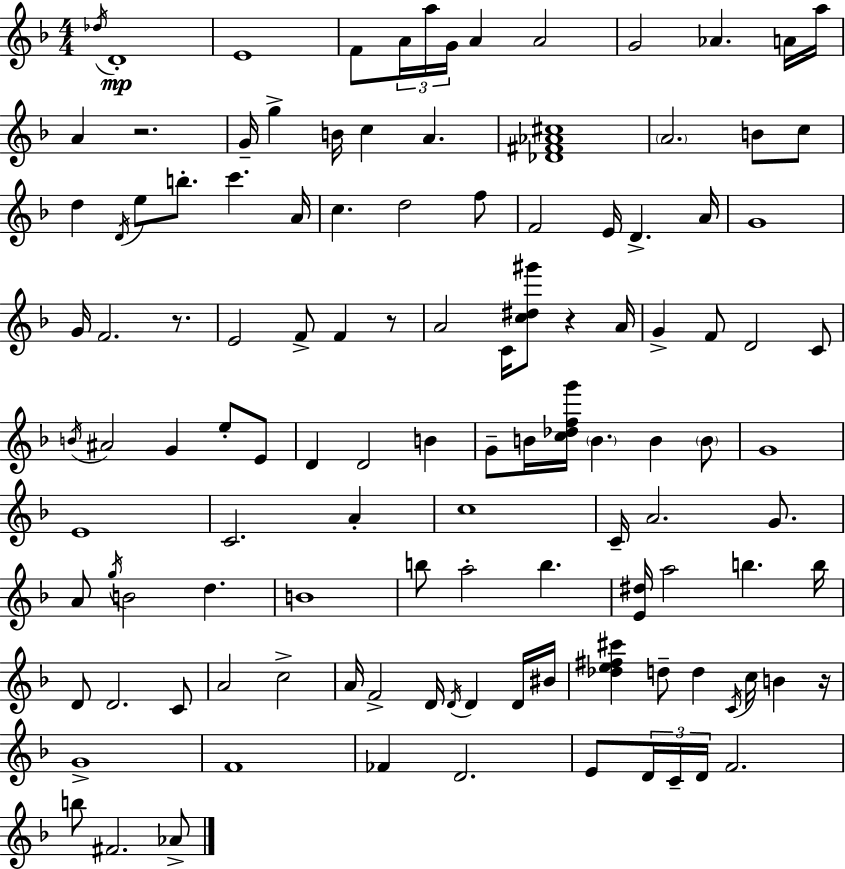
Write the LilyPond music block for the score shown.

{
  \clef treble
  \numericTimeSignature
  \time 4/4
  \key f \major
  \acciaccatura { des''16 }\mp d'1-. | e'1 | f'8 \tuplet 3/2 { a'16 a''16 g'16 } a'4 a'2 | g'2 aes'4. a'16 a''16 | \break a'4 r2. | g'16-- g''4-> b'16 c''4 a'4. | <des' fis' aes' cis''>1 | \parenthesize a'2. b'8 c''8 | \break d''4 \acciaccatura { d'16 } e''8 b''8.-. c'''4. a'16 | c''4. d''2 f''8 | f'2 e'16 d'4.-> a'16 | g'1 | \break g'16 f'2. r8. | e'2 f'8-> f'4 r8 | a'2 c'16 <c'' dis'' gis'''>8 r4 a'16 | g'4-> f'8 d'2 c'8 | \break \acciaccatura { b'16 } ais'2 g'4 e''8-. e'8 | d'4 d'2 b'4 | g'8-- b'16 <c'' des'' f'' g'''>16 \parenthesize b'4. b'4 \parenthesize b'8 | g'1 | \break e'1 | c'2. a'4-. | c''1 | c'16-- a'2. g'8. | \break a'8 \acciaccatura { g''16 } b'2 d''4. | b'1 | b''8 a''2-. b''4. | <e' dis''>16 a''2 b''4. b''16 | \break d'8 d'2. c'8 | a'2 c''2-> | a'16 f'2-> d'16 \acciaccatura { d'16 } d'4 d'16 bis'16 | <des'' e'' fis'' cis'''>4 d''8-- d''4 \acciaccatura { c'16 } c''16 b'4 r16 | \break g'1-> | f'1 | fes'4 d'2. | e'8 \tuplet 3/2 { d'16 c'16-- d'16 } f'2. | \break b''8 fis'2. aes'8-> | \bar "|."
}